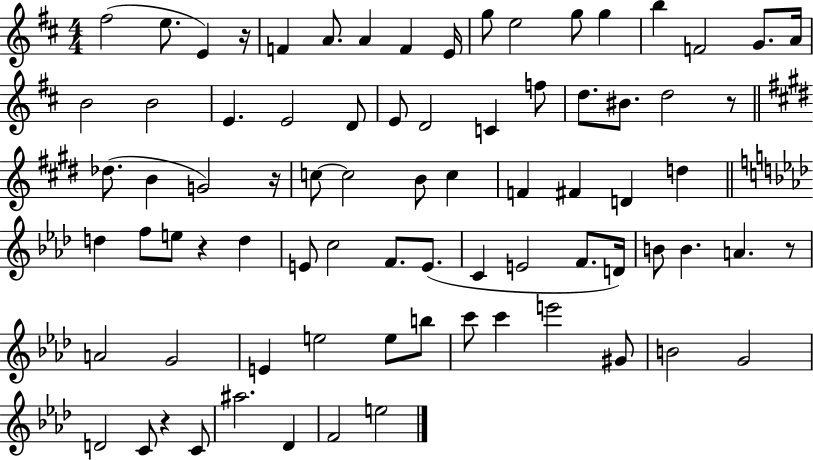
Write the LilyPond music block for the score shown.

{
  \clef treble
  \numericTimeSignature
  \time 4/4
  \key d \major
  fis''2( e''8. e'4) r16 | f'4 a'8. a'4 f'4 e'16 | g''8 e''2 g''8 g''4 | b''4 f'2 g'8. a'16 | \break b'2 b'2 | e'4. e'2 d'8 | e'8 d'2 c'4 f''8 | d''8. bis'8. d''2 r8 | \break \bar "||" \break \key e \major des''8.( b'4 g'2) r16 | c''8~ c''2 b'8 c''4 | f'4 fis'4 d'4 d''4 | \bar "||" \break \key aes \major d''4 f''8 e''8 r4 d''4 | e'8 c''2 f'8. e'8.( | c'4 e'2 f'8. d'16) | b'8 b'4. a'4. r8 | \break a'2 g'2 | e'4 e''2 e''8 b''8 | c'''8 c'''4 e'''2 gis'8 | b'2 g'2 | \break d'2 c'8 r4 c'8 | ais''2. des'4 | f'2 e''2 | \bar "|."
}